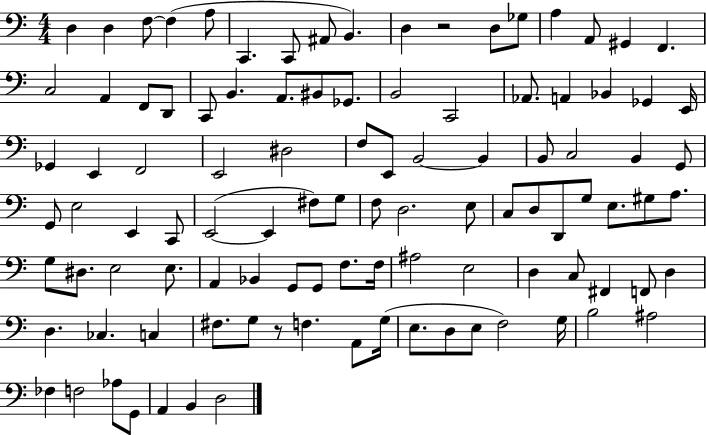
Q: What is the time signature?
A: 4/4